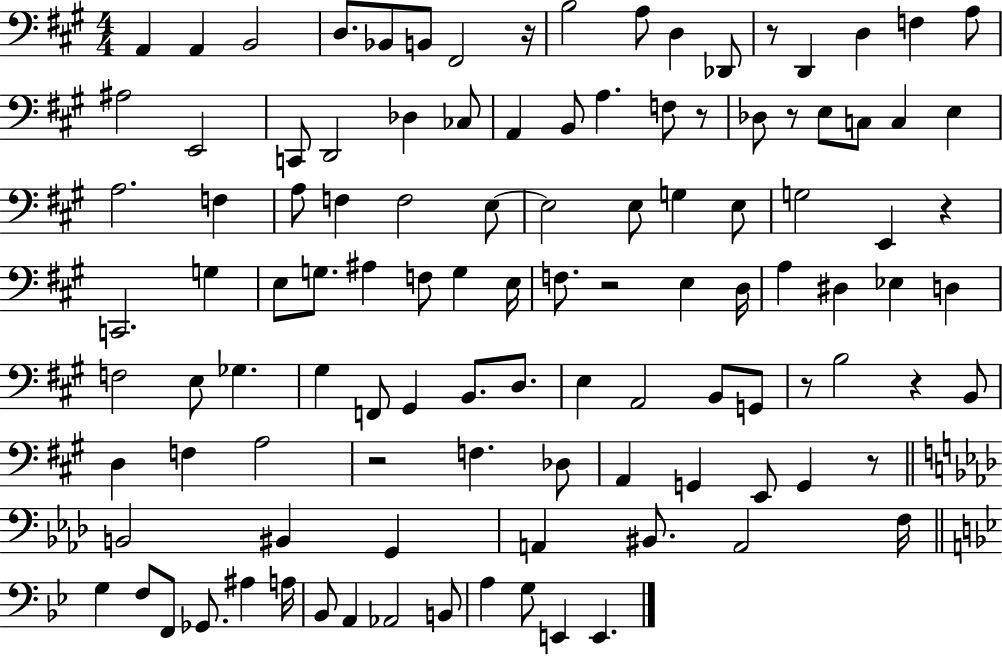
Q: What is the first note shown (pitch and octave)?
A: A2